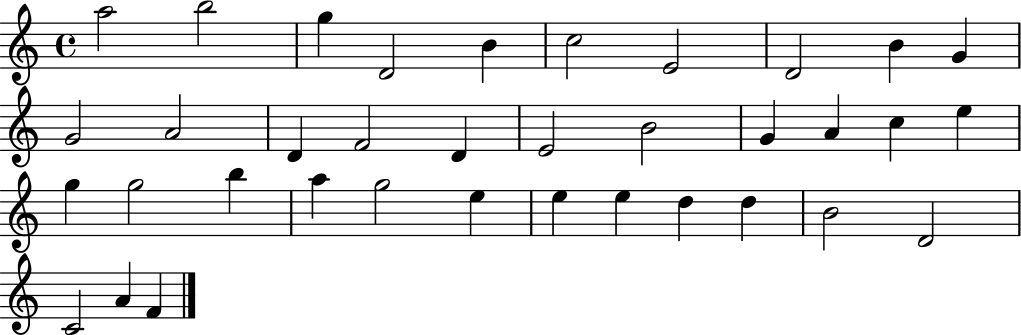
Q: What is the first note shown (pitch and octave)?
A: A5